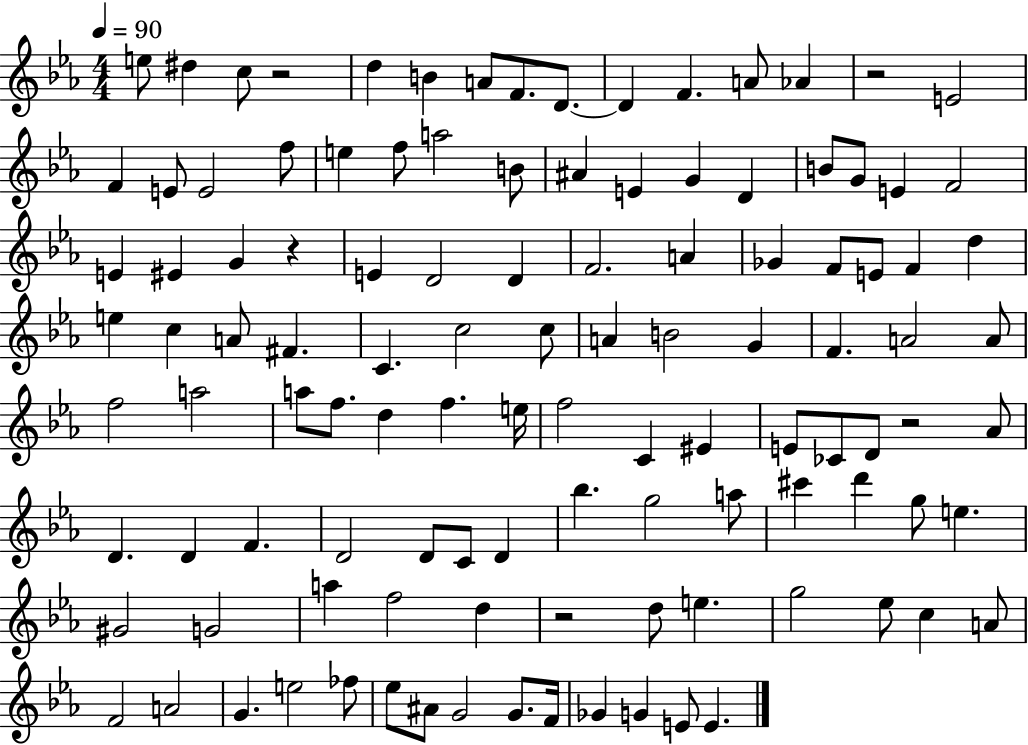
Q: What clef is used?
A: treble